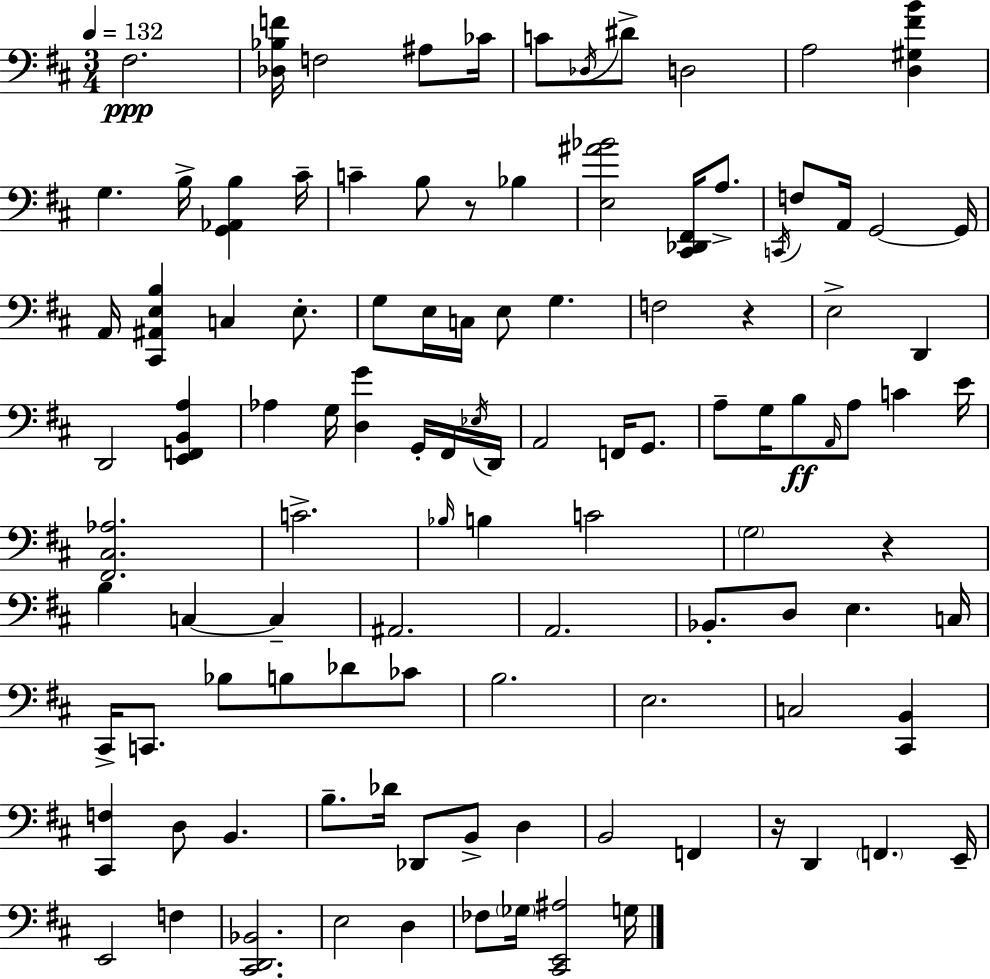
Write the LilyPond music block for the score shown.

{
  \clef bass
  \numericTimeSignature
  \time 3/4
  \key d \major
  \tempo 4 = 132
  fis2.\ppp | <des bes f'>16 f2 ais8 ces'16 | c'8 \acciaccatura { des16 } dis'8-> d2 | a2 <d gis fis' b'>4 | \break g4. b16-> <g, aes, b>4 cis'16-- | c'4-- b8 r8 bes4 | <e ais' bes'>2 <cis, des, fis,>16 a8.-> | \acciaccatura { c,16 } f8 a,16 g,2~ g,16 | \break a,16 <cis, ais, e b>4 c4 e8.-. | g8 e16 c16 e8 g4. | f2 r4 | e2-> d,4 | \break d,2 <e, f, b, a>4 | aes4 g16 <d g'>4 g,16-. fis,16 \acciaccatura { ees16 } d,16 | a,2 f,16 g,8. | a8-- g16 b8\ff \grace { a,16 } a8 c'4 e'16 | \break <fis, cis aes>2. | c'2.-> | \grace { bes16 } b4 c'2 | \parenthesize g2 r4 | \break b4 c4~ c4-- | ais,2. | a,2. | bes,8.-. d8 e4. c16 | \break cis,16-> c,8. bes8 b8 des'8 ces'8 | b2. | e2. | c2 <cis, b,>4 | \break <cis, f>4 d8 b,4. | b8.-- des'16 des,8 b,8-> d4 | b,2 f,4 | r16 d,4 \parenthesize f,4. e,16-- | \break e,2 f4 | <cis, d, bes,>2. | e2 d4 | fes8 \parenthesize ges16 <cis, e, ais>2 g16 | \break \bar "|."
}